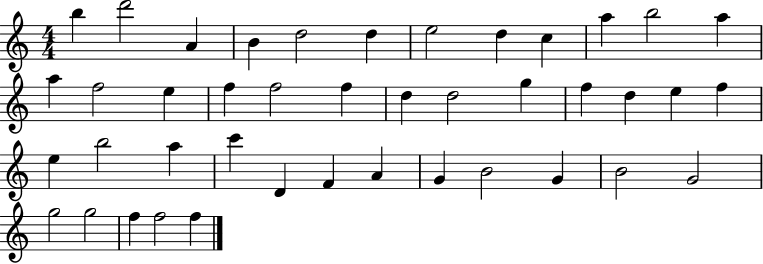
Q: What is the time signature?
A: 4/4